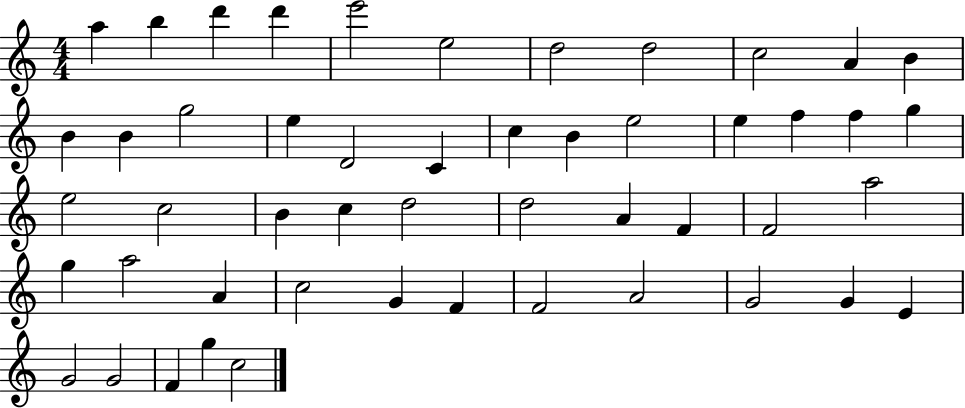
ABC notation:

X:1
T:
M:4/4
L:1/8
K:C
a2 b2 d'2 d'2 | e'4 e4 | d4 d4 | c4 A2 B2 |
B2 B2 g4 | e2 D4 C2 | c2 B2 e4 | e2 f2 f2 g2 |
e4 c4 | B2 c2 d4 | d4 A2 F2 | F4 a4 |
g2 a4 A2 | c4 G2 F2 | F4 A4 | G4 G2 E2 |
G4 G4 | F2 g2 c4 |]